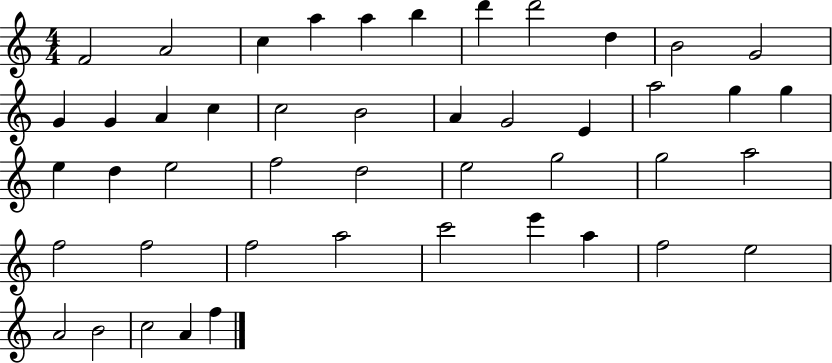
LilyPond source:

{
  \clef treble
  \numericTimeSignature
  \time 4/4
  \key c \major
  f'2 a'2 | c''4 a''4 a''4 b''4 | d'''4 d'''2 d''4 | b'2 g'2 | \break g'4 g'4 a'4 c''4 | c''2 b'2 | a'4 g'2 e'4 | a''2 g''4 g''4 | \break e''4 d''4 e''2 | f''2 d''2 | e''2 g''2 | g''2 a''2 | \break f''2 f''2 | f''2 a''2 | c'''2 e'''4 a''4 | f''2 e''2 | \break a'2 b'2 | c''2 a'4 f''4 | \bar "|."
}